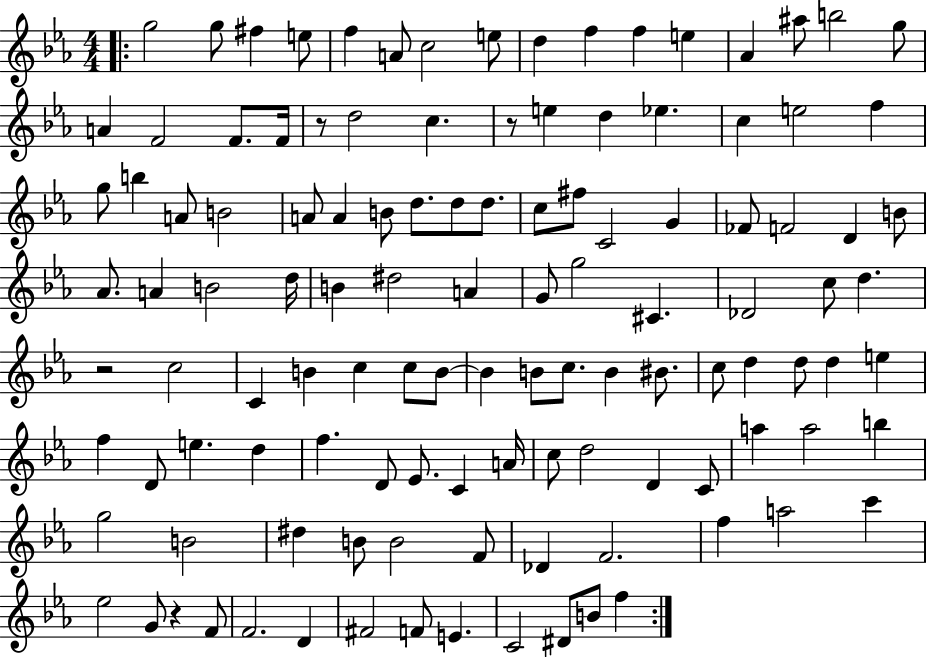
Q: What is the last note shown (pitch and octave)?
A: F5